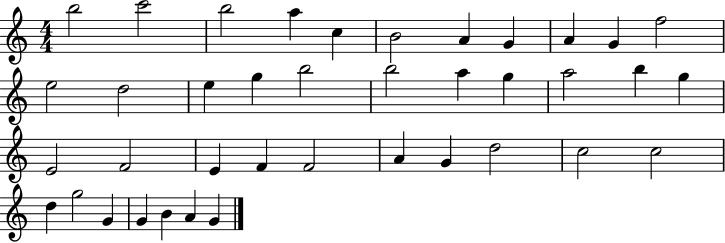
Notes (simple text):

B5/h C6/h B5/h A5/q C5/q B4/h A4/q G4/q A4/q G4/q F5/h E5/h D5/h E5/q G5/q B5/h B5/h A5/q G5/q A5/h B5/q G5/q E4/h F4/h E4/q F4/q F4/h A4/q G4/q D5/h C5/h C5/h D5/q G5/h G4/q G4/q B4/q A4/q G4/q